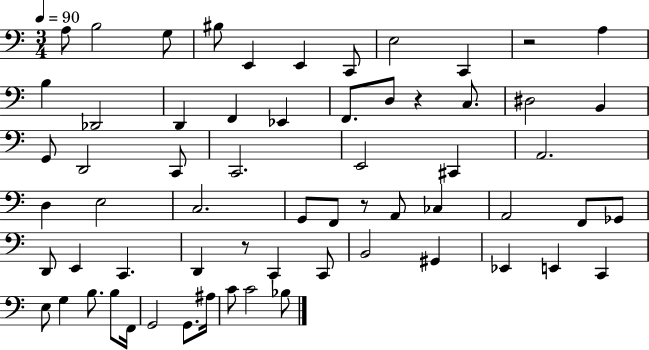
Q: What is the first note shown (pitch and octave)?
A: A3